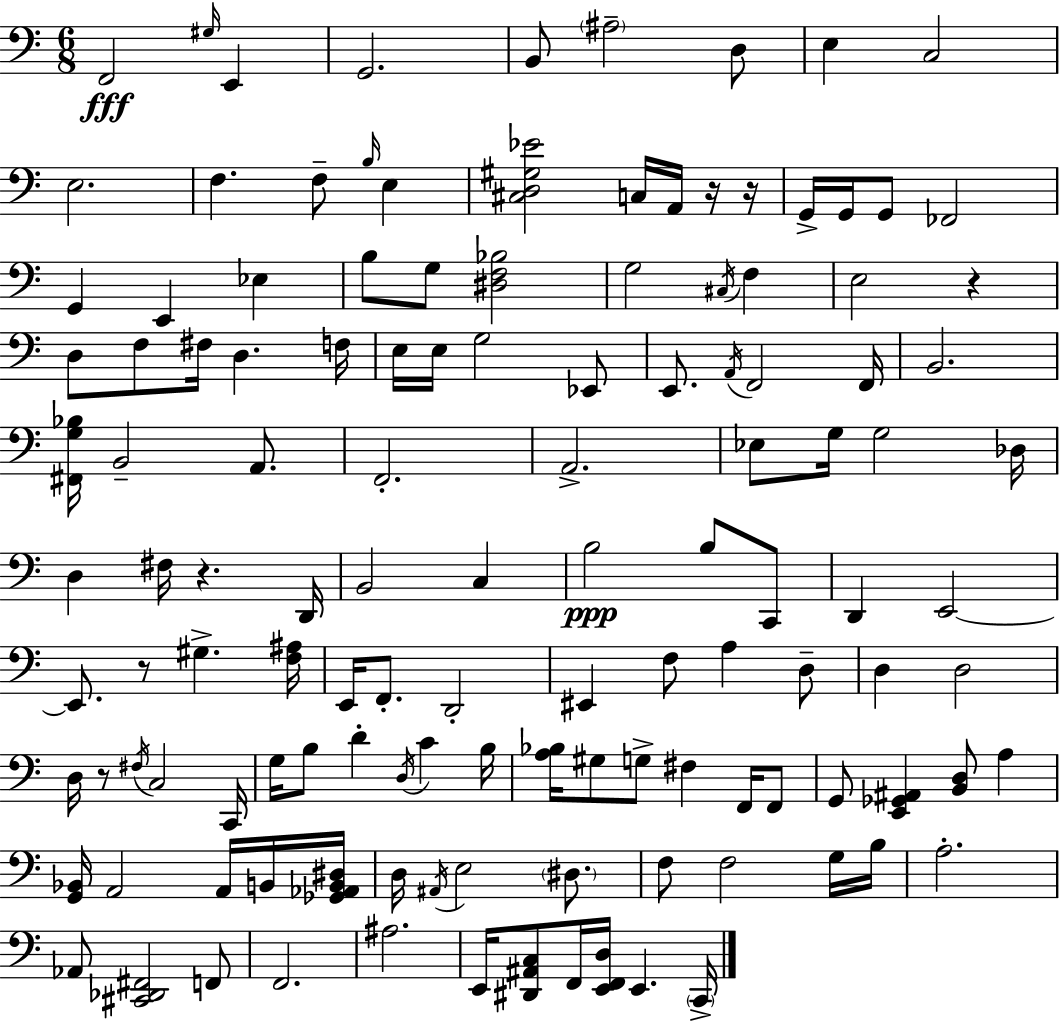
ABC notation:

X:1
T:
M:6/8
L:1/8
K:Am clef=bass
!fff!F,,4 {^G,/2} E,,2 | G,,6 | B,, !tenuto!^A,4 D, | E,2 C,4 |
E,6 | F,3 !tenuto!F, {B,/2} E,2 | [^C,D,^G,_E]4 =C,/2 A,,/2 z/2 z/2 | !accent!G,,/2 G,,/2 G,, _F,,4 |
G,,2 E,,2 _E,2 | B, G, [^D,F,_B,]4 | G,4 {/^C,/2} F,2 | E,4 z2 |
D, F, ^F,/2 D,3 =F,/2 | E,/2 E,/2 G,4 _E,, | E,,3/2 {/A,,/2} F,,4 F,,/2 | B,,6 |
[^F,,G,_B,]/2 !tenuto!=B,,4 A,,3/2 | .F,,6 | !accent!A,,6 | _E, G,/2 G,4 _D,/2 |
D,2 ^F,/2 z3 D,,/2 | B,,4 C,2 | !ppp!B,4 B, C,, | D,,2 E,,4- |
E,,3/2 z !accent!^G,3 [F,^A,]/2 | E,,/2 .F,,3/2 .D,,4 | ^E,,2 F, A,2 !tenuto!D, | D,2 D,4 |
D,/2 z {/^F,/2} C,4 C,,/2 | G,/2 B, .D2 {/D,/2} C2 B,/2 | [A,_B,]/2 ^G, !accent!=G, ^F,2 =F,,/2 =F,, | G,, [E,,_G,,^A,,]2 [B,,D,] =A,2 |
[G,,_B,,]/2 A,,4 A,,/2 =B,,/2 [_G,,_A,,=B,,^D,]/2 | D,/2 {/^A,,/2} E,4 ^D,3/2 | F, F,4 G,/2 B,/2 | .A,6 |
_A,, [^C,,_D,,^F,,]4 =F,, | F,,6 | ^A,6 | E,,/2 [^D,,^A,,C,] F,,/2 [E,,F,,=D,]/2 E,,3 !accent!C,,/2 |]